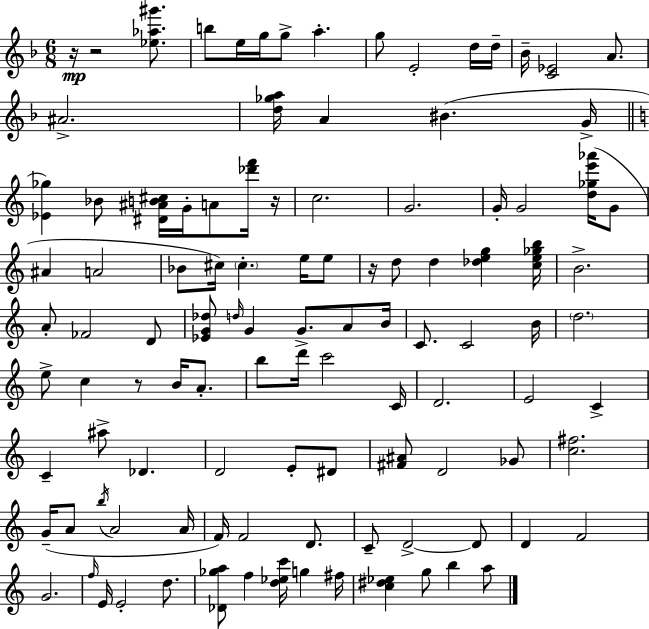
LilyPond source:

{
  \clef treble
  \numericTimeSignature
  \time 6/8
  \key d \minor
  r16\mp r2 <ees'' aes'' gis'''>8. | b''8 e''16 g''16 g''8-> a''4.-. | g''8 e'2-. d''16 d''16-- | bes'16-- <c' ees'>2 a'8. | \break ais'2.-> | <d'' ges'' a''>16 a'4 bis'4.( g'16-> | \bar "||" \break \key a \minor <ees' ges''>4) bes'8 <dis' ais' b' cis''>16 g'16-. a'8 <des''' f'''>16 r16 | c''2. | g'2. | g'16-. g'2 <d'' ges'' e''' aes'''>16( g'8 | \break ais'4 a'2 | bes'8 cis''16) \parenthesize cis''4.-. e''16 e''8 | r16 d''8 d''4 <des'' e'' g''>4 <c'' e'' ges'' b''>16 | b'2.-> | \break a'8-. fes'2 d'8 | <ees' g' des''>8 \grace { d''16 } g'4 g'8.-> a'8 b'16 | c'8. c'2 b'16 | \parenthesize d''2. | \break e''8-> c''4 r8 b'16 a'8.-. | b''8 d'''16 c'''2 c'16 | d'2. | e'2 c'4-> | \break c'4-- ais''8-> des'4. | d'2 e'8-. dis'8 | <fis' ais'>8 d'2 ges'8 | <c'' fis''>2. | \break g'16--( a'8 \acciaccatura { b''16 } a'2 a'16 | f'16) f'2 d'8. | c'8-- d'2->~ d'8 | d'4 f'2 | \break g'2. | \grace { f''16 } e'16 e'2-. d''8. | <des' ges'' a''>8 f''4 <d'' ees'' c'''>16 g''4 fis''16 | <c'' dis'' ees''>4 g''8 b''4 a''8 | \break \bar "|."
}